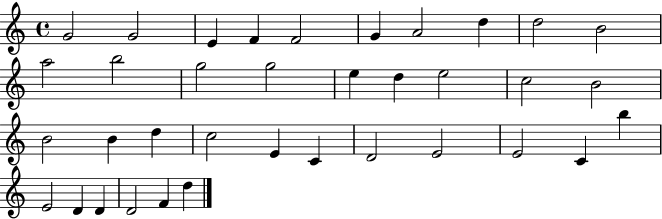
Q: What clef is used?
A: treble